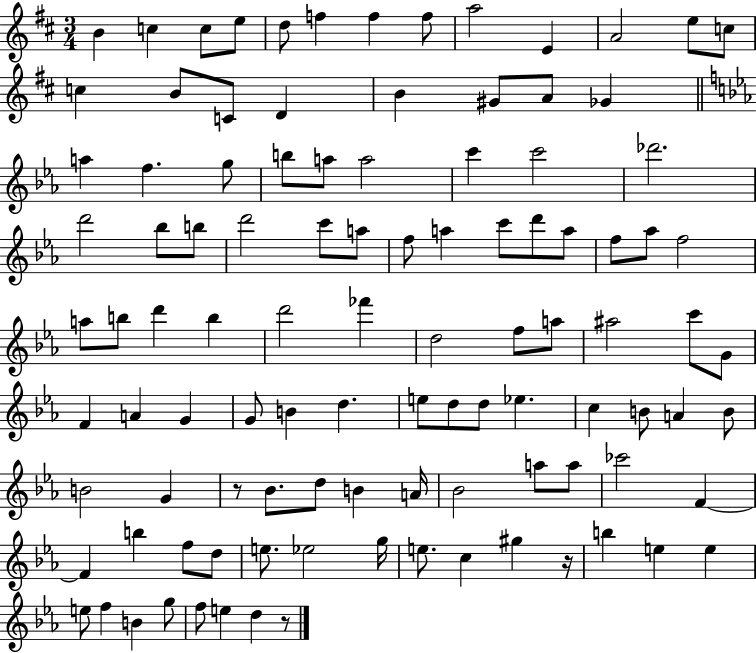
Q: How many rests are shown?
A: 3